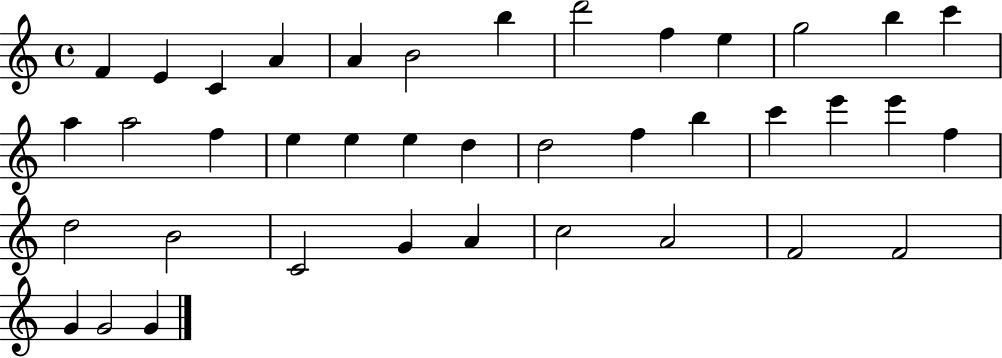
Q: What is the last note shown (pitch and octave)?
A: G4